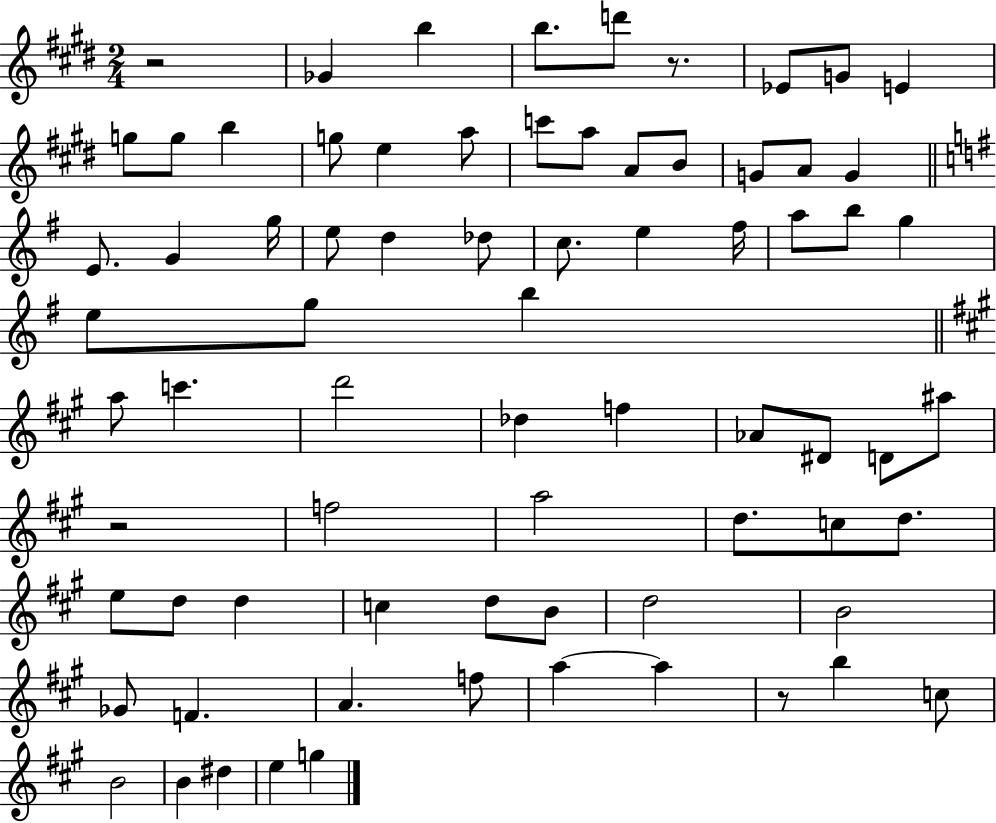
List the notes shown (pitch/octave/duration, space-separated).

R/h Gb4/q B5/q B5/e. D6/e R/e. Eb4/e G4/e E4/q G5/e G5/e B5/q G5/e E5/q A5/e C6/e A5/e A4/e B4/e G4/e A4/e G4/q E4/e. G4/q G5/s E5/e D5/q Db5/e C5/e. E5/q F#5/s A5/e B5/e G5/q E5/e G5/e B5/q A5/e C6/q. D6/h Db5/q F5/q Ab4/e D#4/e D4/e A#5/e R/h F5/h A5/h D5/e. C5/e D5/e. E5/e D5/e D5/q C5/q D5/e B4/e D5/h B4/h Gb4/e F4/q. A4/q. F5/e A5/q A5/q R/e B5/q C5/e B4/h B4/q D#5/q E5/q G5/q